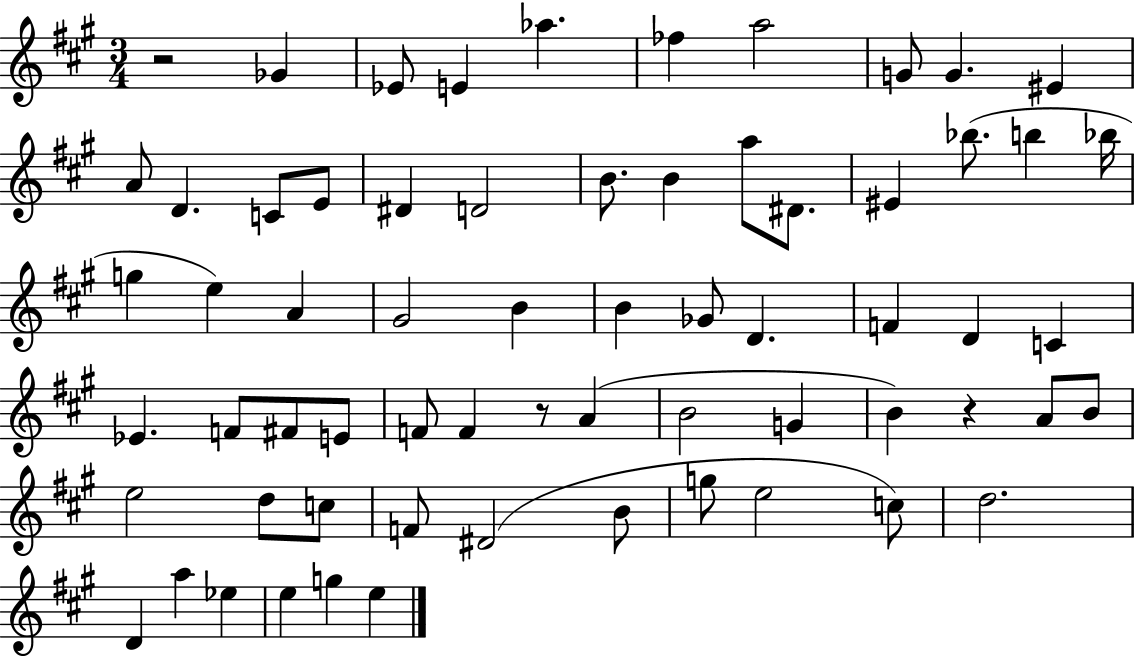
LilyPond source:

{
  \clef treble
  \numericTimeSignature
  \time 3/4
  \key a \major
  r2 ges'4 | ees'8 e'4 aes''4. | fes''4 a''2 | g'8 g'4. eis'4 | \break a'8 d'4. c'8 e'8 | dis'4 d'2 | b'8. b'4 a''8 dis'8. | eis'4 bes''8.( b''4 bes''16 | \break g''4 e''4) a'4 | gis'2 b'4 | b'4 ges'8 d'4. | f'4 d'4 c'4 | \break ees'4. f'8 fis'8 e'8 | f'8 f'4 r8 a'4( | b'2 g'4 | b'4) r4 a'8 b'8 | \break e''2 d''8 c''8 | f'8 dis'2( b'8 | g''8 e''2 c''8) | d''2. | \break d'4 a''4 ees''4 | e''4 g''4 e''4 | \bar "|."
}